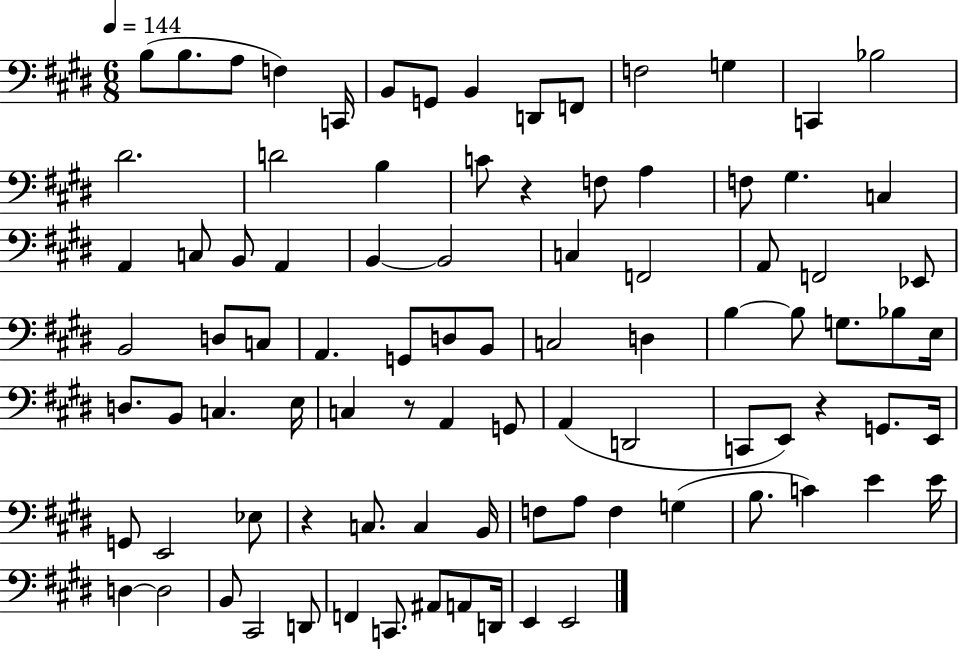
B3/e B3/e. A3/e F3/q C2/s B2/e G2/e B2/q D2/e F2/e F3/h G3/q C2/q Bb3/h D#4/h. D4/h B3/q C4/e R/q F3/e A3/q F3/e G#3/q. C3/q A2/q C3/e B2/e A2/q B2/q B2/h C3/q F2/h A2/e F2/h Eb2/e B2/h D3/e C3/e A2/q. G2/e D3/e B2/e C3/h D3/q B3/q B3/e G3/e. Bb3/e E3/s D3/e. B2/e C3/q. E3/s C3/q R/e A2/q G2/e A2/q D2/h C2/e E2/e R/q G2/e. E2/s G2/e E2/h Eb3/e R/q C3/e. C3/q B2/s F3/e A3/e F3/q G3/q B3/e. C4/q E4/q E4/s D3/q D3/h B2/e C#2/h D2/e F2/q C2/e. A#2/e A2/e D2/s E2/q E2/h